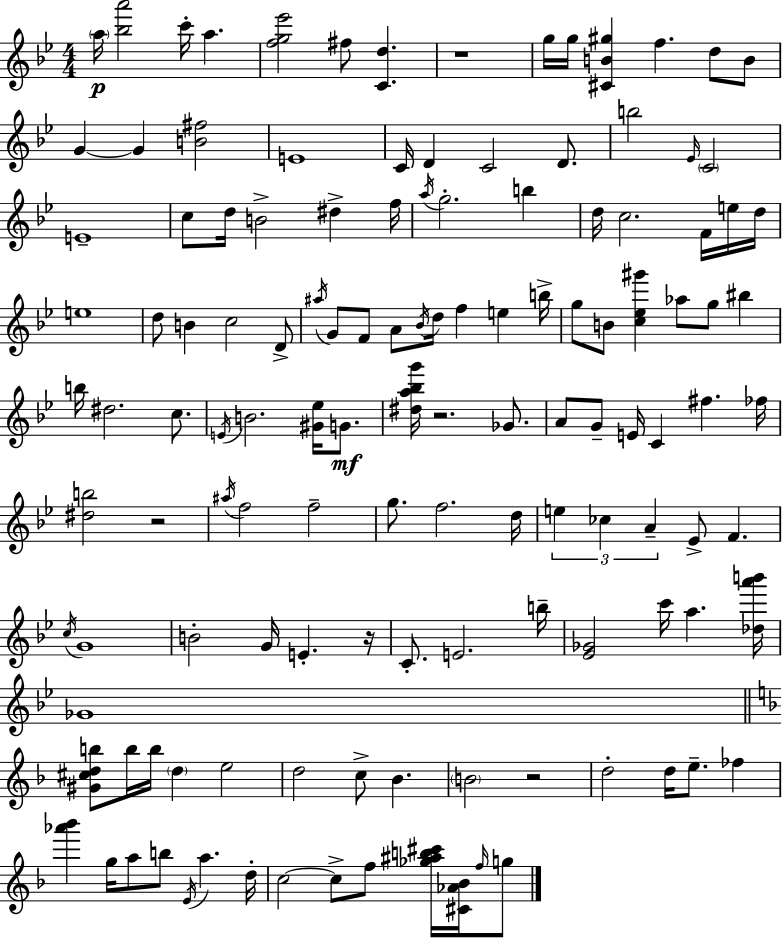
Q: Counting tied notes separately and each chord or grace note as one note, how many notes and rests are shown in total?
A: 130